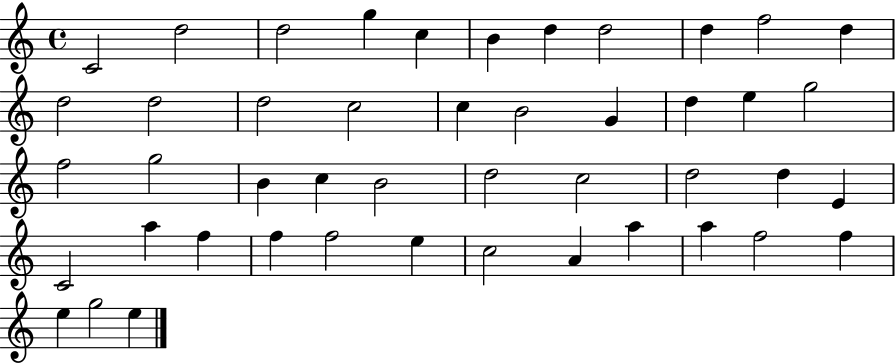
{
  \clef treble
  \time 4/4
  \defaultTimeSignature
  \key c \major
  c'2 d''2 | d''2 g''4 c''4 | b'4 d''4 d''2 | d''4 f''2 d''4 | \break d''2 d''2 | d''2 c''2 | c''4 b'2 g'4 | d''4 e''4 g''2 | \break f''2 g''2 | b'4 c''4 b'2 | d''2 c''2 | d''2 d''4 e'4 | \break c'2 a''4 f''4 | f''4 f''2 e''4 | c''2 a'4 a''4 | a''4 f''2 f''4 | \break e''4 g''2 e''4 | \bar "|."
}